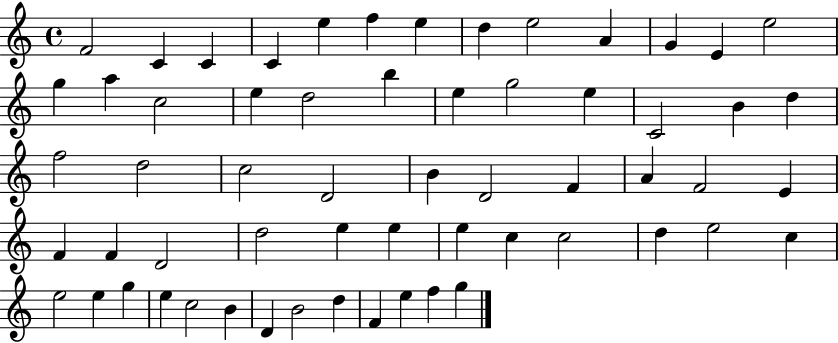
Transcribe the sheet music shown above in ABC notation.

X:1
T:
M:C
L:1/8
K:C
F4 C2 C2 | C2 e2 f2 e2 | d2 e4 A2 | G2 E2 e4 |
g2 a2 c4 | e2 d4 b2 | e2 g4 e2 | C4 B2 d2 |
f4 d4 | c4 D4 | B2 D4 F2 | A2 F4 E2 |
F2 F2 D4 | d4 e2 e2 | e2 c2 c4 | d2 e4 c2 |
e4 e2 g2 | e2 c4 B2 | D2 B4 d2 | F2 e2 f2 g2 |]